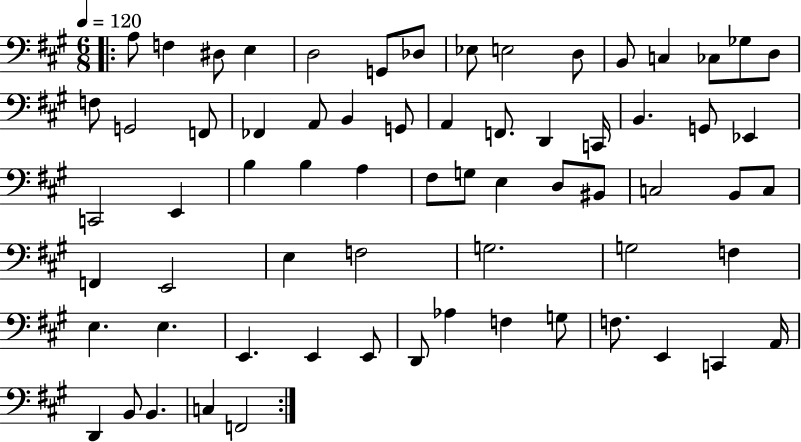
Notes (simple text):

A3/e F3/q D#3/e E3/q D3/h G2/e Db3/e Eb3/e E3/h D3/e B2/e C3/q Cb3/e Gb3/e D3/e F3/e G2/h F2/e Fb2/q A2/e B2/q G2/e A2/q F2/e. D2/q C2/s B2/q. G2/e Eb2/q C2/h E2/q B3/q B3/q A3/q F#3/e G3/e E3/q D3/e B#2/e C3/h B2/e C3/e F2/q E2/h E3/q F3/h G3/h. G3/h F3/q E3/q. E3/q. E2/q. E2/q E2/e D2/e Ab3/q F3/q G3/e F3/e. E2/q C2/q A2/s D2/q B2/e B2/q. C3/q F2/h